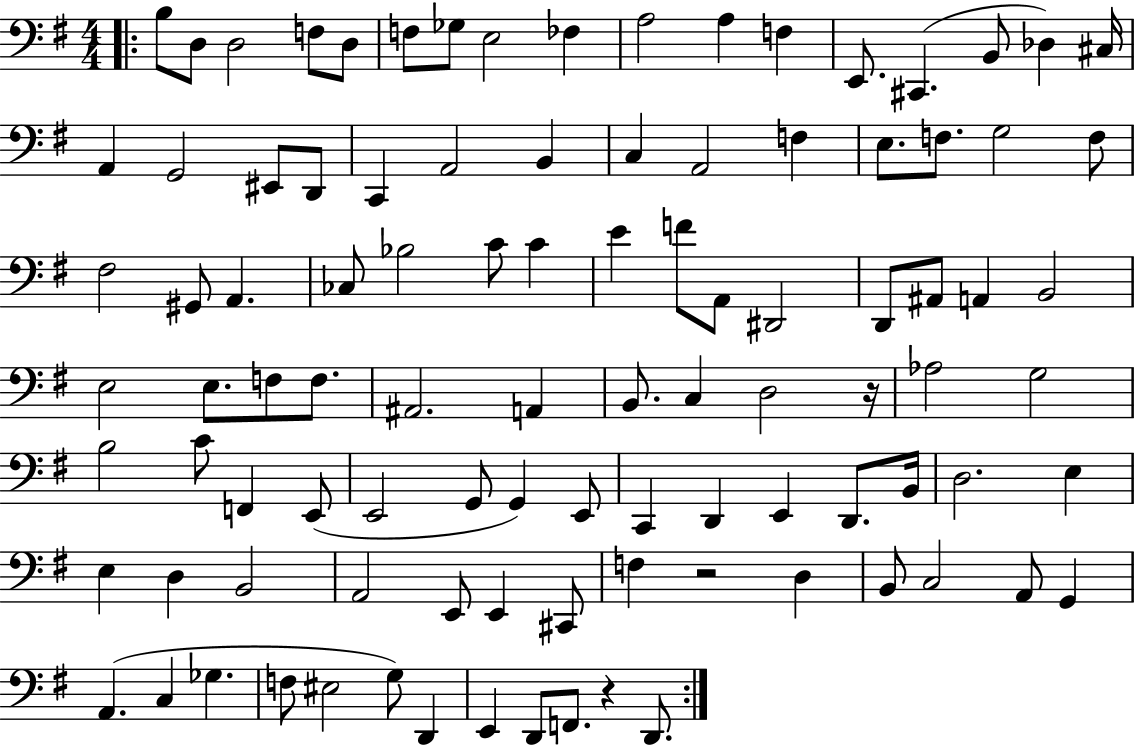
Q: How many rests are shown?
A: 3